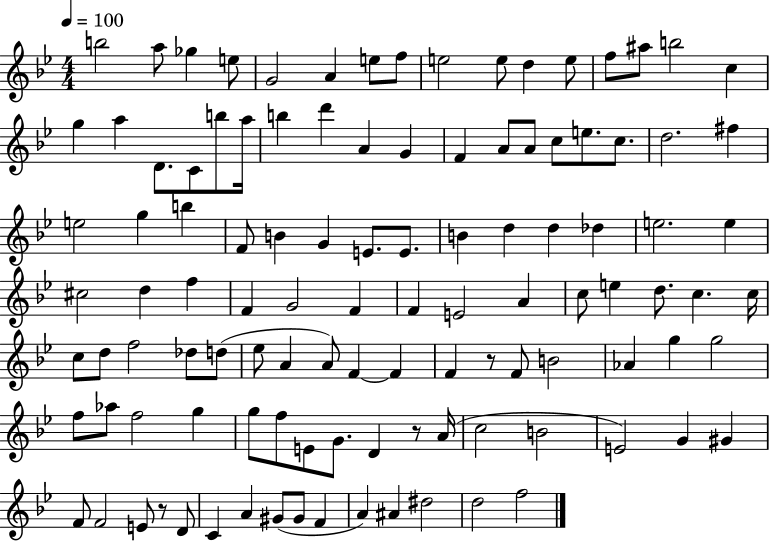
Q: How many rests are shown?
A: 3